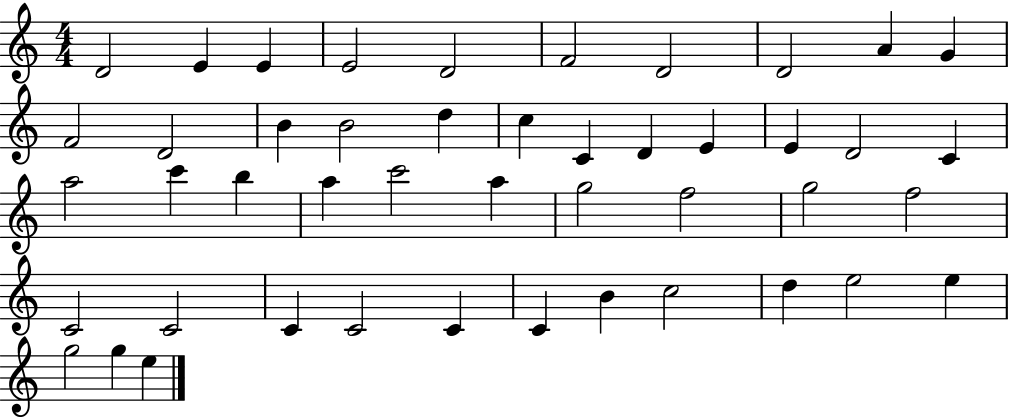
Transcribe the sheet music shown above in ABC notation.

X:1
T:
M:4/4
L:1/8
K:C
D4 E2 E2 | E4 D4 | F4 D4 | D4 A2 G2 |
F4 D4 | B2 B4 d2 | c2 C2 D2 E2 | E2 D4 C2 |
a4 c'2 b2 | a2 c'4 a2 | g4 f4 | g4 f4 |
C4 C4 | C2 C4 C2 | C2 B2 c4 | d2 e4 e2 |
g4 g2 e2 |]